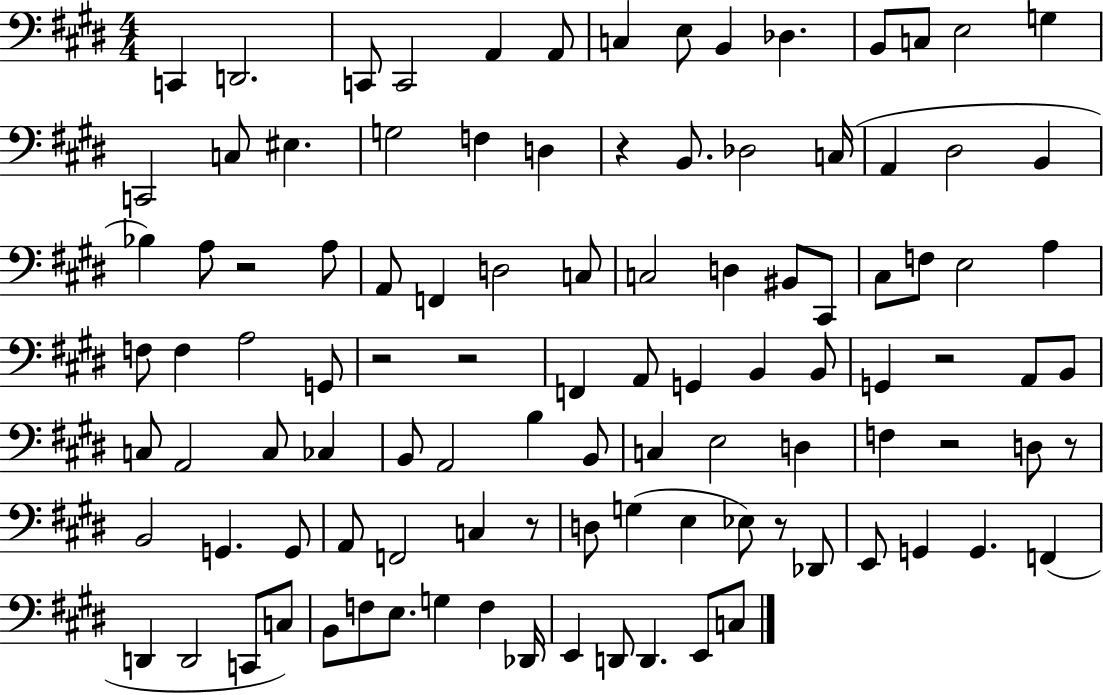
C2/q D2/h. C2/e C2/h A2/q A2/e C3/q E3/e B2/q Db3/q. B2/e C3/e E3/h G3/q C2/h C3/e E#3/q. G3/h F3/q D3/q R/q B2/e. Db3/h C3/s A2/q D#3/h B2/q Bb3/q A3/e R/h A3/e A2/e F2/q D3/h C3/e C3/h D3/q B#2/e C#2/e C#3/e F3/e E3/h A3/q F3/e F3/q A3/h G2/e R/h R/h F2/q A2/e G2/q B2/q B2/e G2/q R/h A2/e B2/e C3/e A2/h C3/e Cb3/q B2/e A2/h B3/q B2/e C3/q E3/h D3/q F3/q R/h D3/e R/e B2/h G2/q. G2/e A2/e F2/h C3/q R/e D3/e G3/q E3/q Eb3/e R/e Db2/e E2/e G2/q G2/q. F2/q D2/q D2/h C2/e C3/e B2/e F3/e E3/e. G3/q F3/q Db2/s E2/q D2/e D2/q. E2/e C3/e